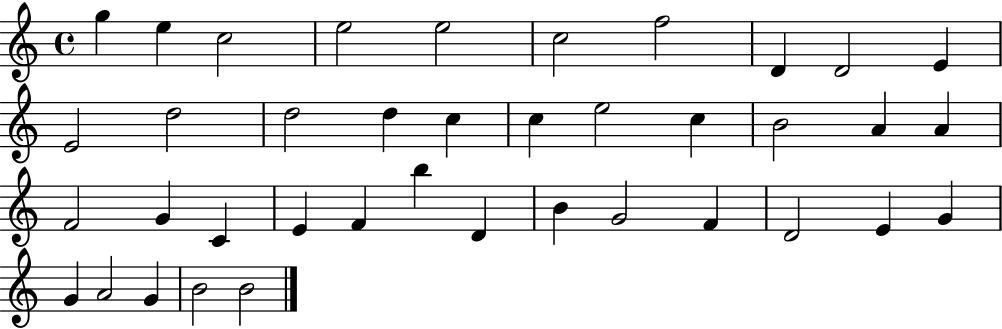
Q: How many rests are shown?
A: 0